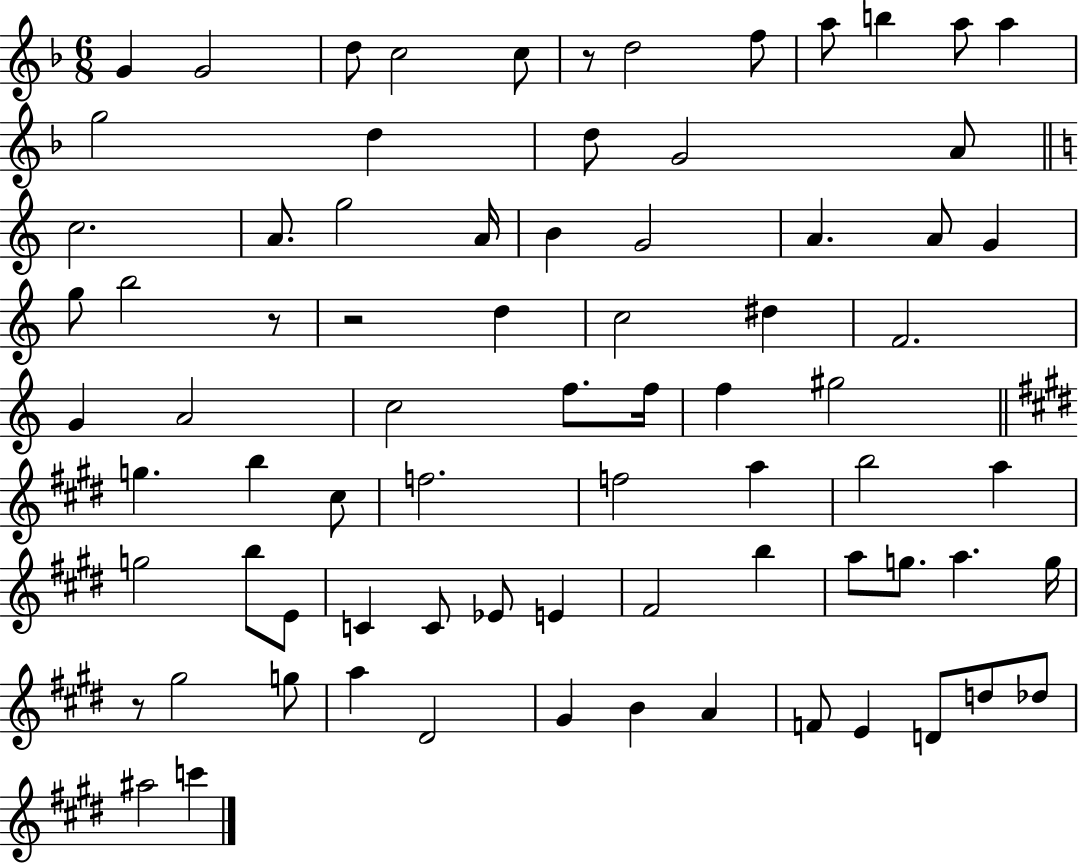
G4/q G4/h D5/e C5/h C5/e R/e D5/h F5/e A5/e B5/q A5/e A5/q G5/h D5/q D5/e G4/h A4/e C5/h. A4/e. G5/h A4/s B4/q G4/h A4/q. A4/e G4/q G5/e B5/h R/e R/h D5/q C5/h D#5/q F4/h. G4/q A4/h C5/h F5/e. F5/s F5/q G#5/h G5/q. B5/q C#5/e F5/h. F5/h A5/q B5/h A5/q G5/h B5/e E4/e C4/q C4/e Eb4/e E4/q F#4/h B5/q A5/e G5/e. A5/q. G5/s R/e G#5/h G5/e A5/q D#4/h G#4/q B4/q A4/q F4/e E4/q D4/e D5/e Db5/e A#5/h C6/q